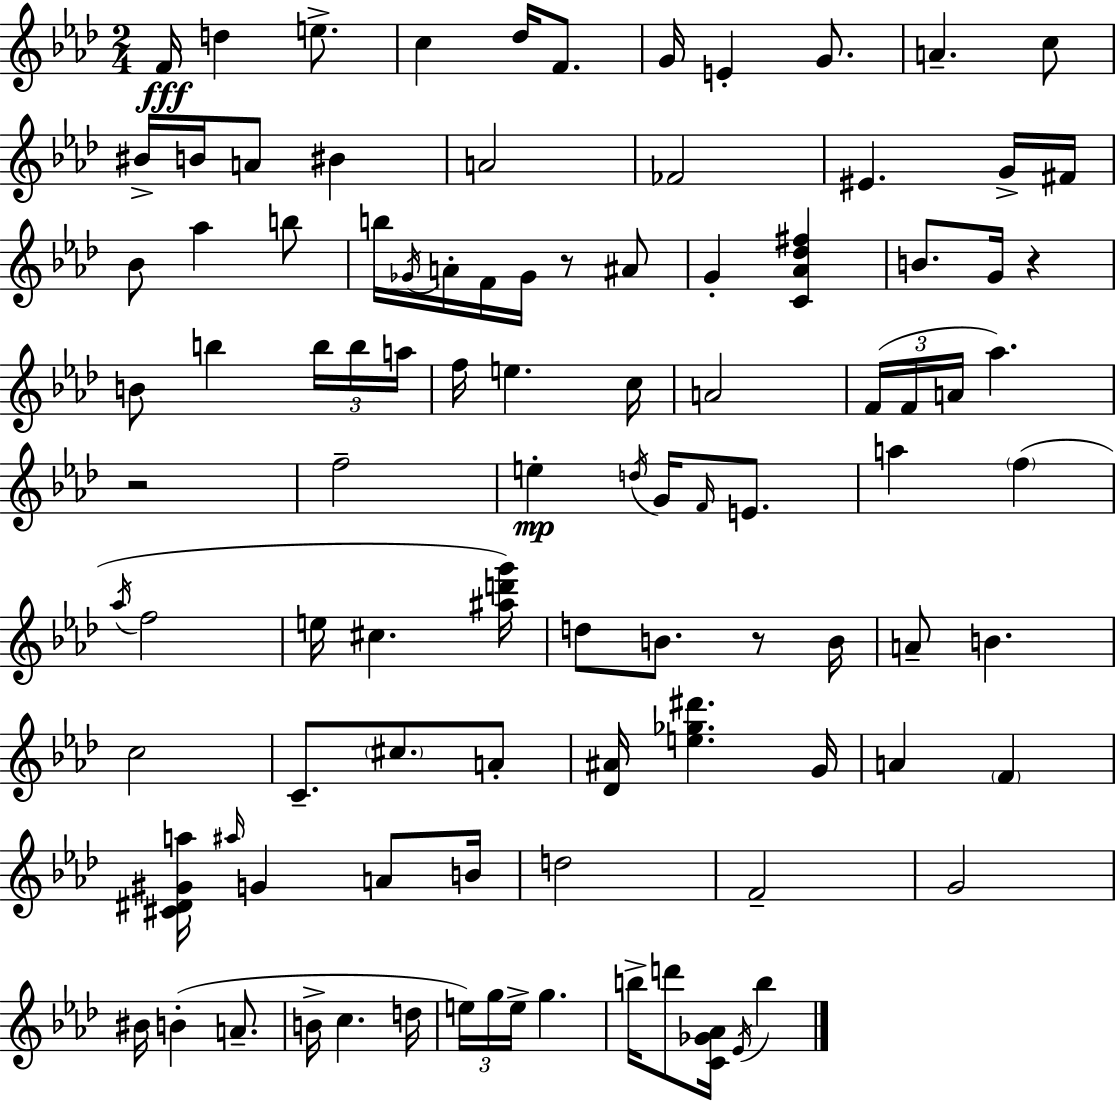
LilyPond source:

{
  \clef treble
  \numericTimeSignature
  \time 2/4
  \key f \minor
  f'16\fff d''4 e''8.-> | c''4 des''16 f'8. | g'16 e'4-. g'8. | a'4.-- c''8 | \break bis'16-> b'16 a'8 bis'4 | a'2 | fes'2 | eis'4. g'16-> fis'16 | \break bes'8 aes''4 b''8 | b''16 \acciaccatura { ges'16 } a'16-. f'16 ges'16 r8 ais'8 | g'4-. <c' aes' des'' fis''>4 | b'8. g'16 r4 | \break b'8 b''4 \tuplet 3/2 { b''16 b''16 a''16 } | f''16 e''4. c''16 | a'2 | \tuplet 3/2 { f'16( f'16 a'16 } aes''4.) | \break r2 | f''2-- | e''4-.\mp \acciaccatura { d''16 } g'16 \grace { f'16 } e'8. | a''4 \parenthesize f''4( | \break \acciaccatura { aes''16 } f''2 | e''16 cis''4. <ais'' d''' g'''>16) | d''8 b'8. r8 b'16 | a'8-- b'4. | \break c''2 | c'8.-- \parenthesize cis''8. a'8-. | <des' ais'>16 <e'' ges'' dis'''>4. g'16 | a'4 \parenthesize f'4 | \break <cis' dis' gis' a''>16 \grace { ais''16 } g'4 a'8 b'16 | d''2 | f'2-- | g'2 | \break bis'16 b'4-.( a'8.-- | b'16-> c''4. d''16 | \tuplet 3/2 { e''16) g''16 e''16-> } g''4. | b''16-> d'''8 <c' ges' aes'>16 \acciaccatura { ees'16 } b''4 | \break \bar "|."
}